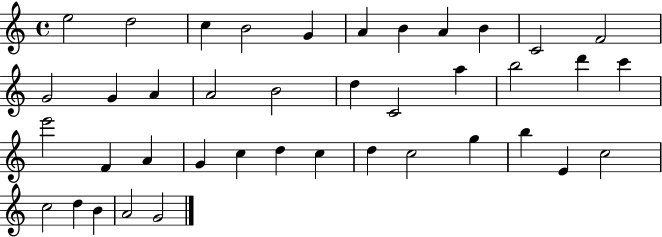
{
  \clef treble
  \time 4/4
  \defaultTimeSignature
  \key c \major
  e''2 d''2 | c''4 b'2 g'4 | a'4 b'4 a'4 b'4 | c'2 f'2 | \break g'2 g'4 a'4 | a'2 b'2 | d''4 c'2 a''4 | b''2 d'''4 c'''4 | \break e'''2 f'4 a'4 | g'4 c''4 d''4 c''4 | d''4 c''2 g''4 | b''4 e'4 c''2 | \break c''2 d''4 b'4 | a'2 g'2 | \bar "|."
}